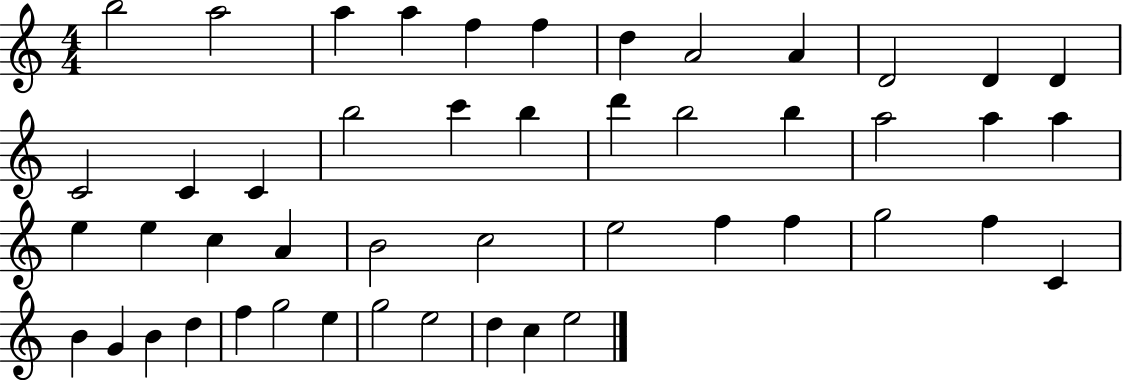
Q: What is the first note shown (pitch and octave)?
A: B5